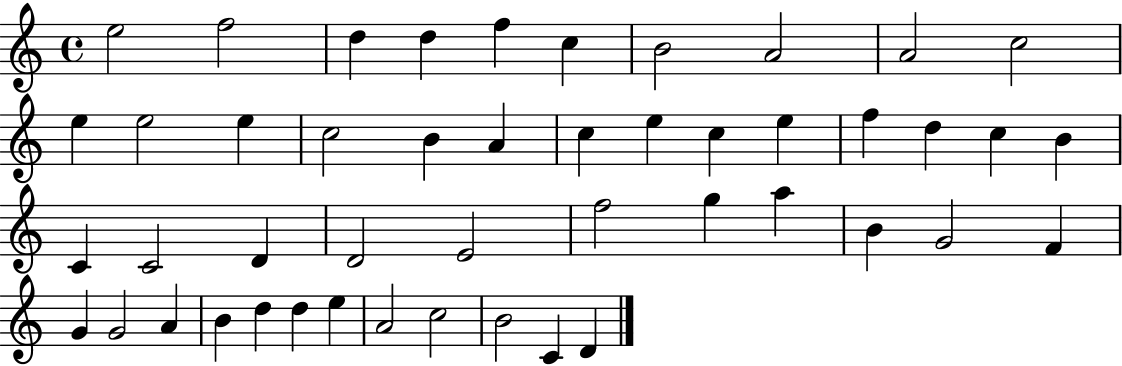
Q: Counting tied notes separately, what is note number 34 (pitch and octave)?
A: G4